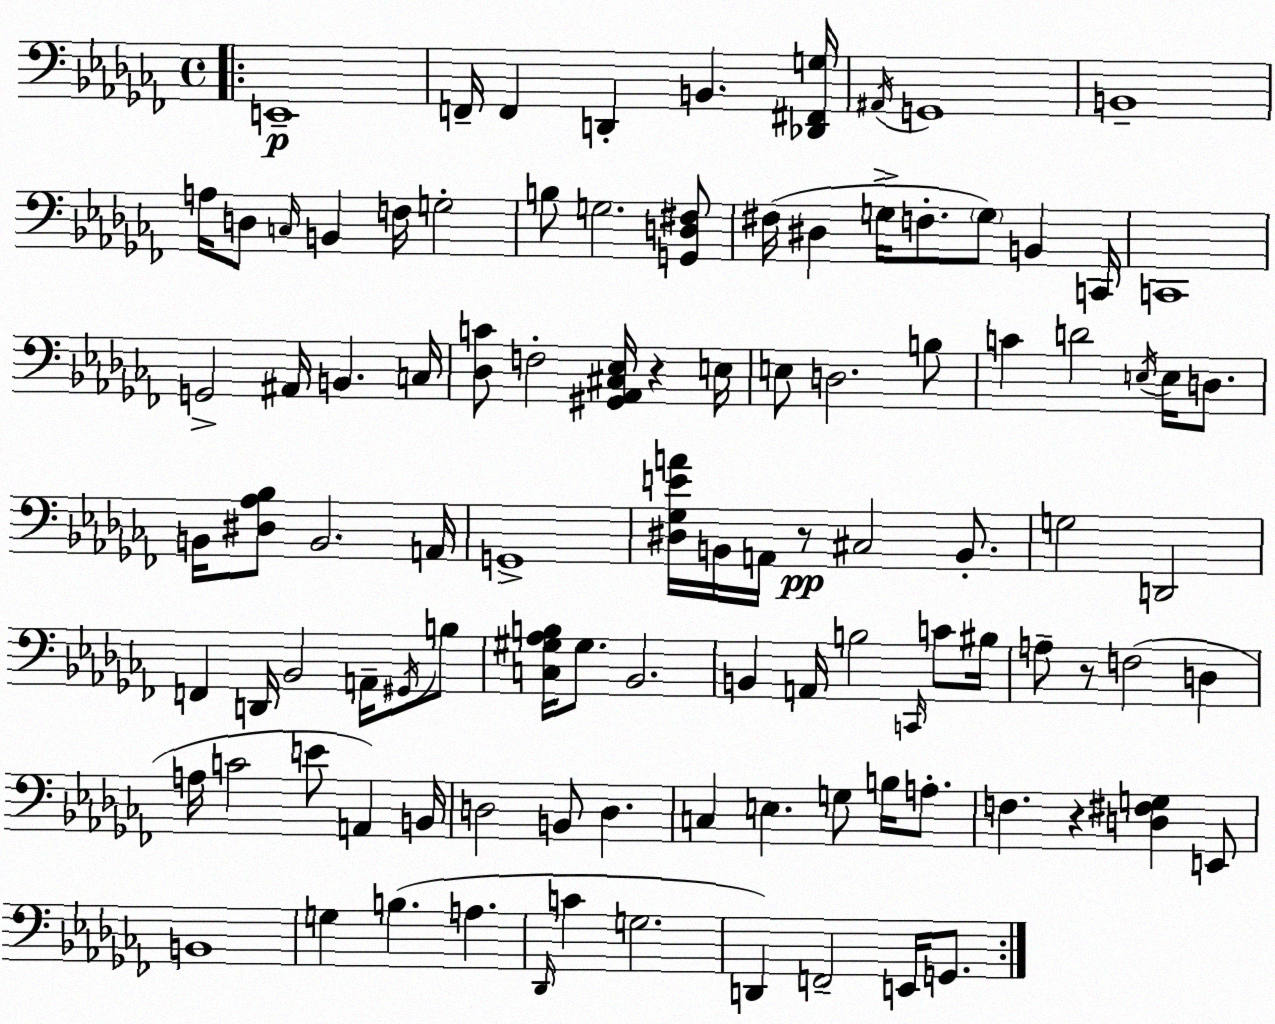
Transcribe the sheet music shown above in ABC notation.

X:1
T:
M:C
L:1/8
K:Abm clef=bass
|: !p!!tenuto!=E,,8 | !tenuto!=F,,/2 =F,,2 .=D,,2 =B,,3 [_D,,^F,,=G,]/2 | {/^A,,/2} =G,,8 | !tenuto!=B,,8 |
=A,/2 =D, {=C,/2} =B,,2 =F,/2 .=G,4 | =B, =G,6 [=G,,=D,^F,] | (^F,/2 ^D,2 !accent!=G,/2 .=F,3/2 =G,) =B,,2 =C,,/2 | =C,,8 |
!accent!=G,,4 ^A,,/2 =B,,3 =C,/2 | [D,=C] .=F,4 [^G,,A,,^C,E,]/2 z2 =E,/2 | =E, =D,6 =B, | =C2 =D4 {/=E,/2} =E,/2 =D,3/2 |
=B,,/2 [^D,A,_B,] =B,,6 =A,,/2 | !accent!=G,,8 | [^D,G,=E=A]/2 =B,,/2 =A,,/2 !pp!z ^C,4 .=B,,3/2 | =G,4 =D,,4 |
=F,,2 =D,,/2 B,,4 !tenuto!=A,,/2 {/^G,,/2} =B, | [=C,^G,A,=B,]/2 ^G,3/2 _B,,6 | =B,,2 =A,,/2 =B,4 {=C,,/2} =C ^B,/2 | !tenuto!=A, z (=F,4 =D,2 |
=A,/2 =C4 =E =A,,2) =B,,/2 | =D,4 =B,, =D,3 | =C,2 =E,3 =G, =B,/2 .=A,3/2 | =F,3 z2 [=D,^F,=G,]2 =E,, |
=B,,8 | =G,2 (=B,3 =A,3 | {D,,/2} =C2 =G,6 | =D,,2) !tenuto!=F,,4 =E,,/2 =G,,3/2 :|